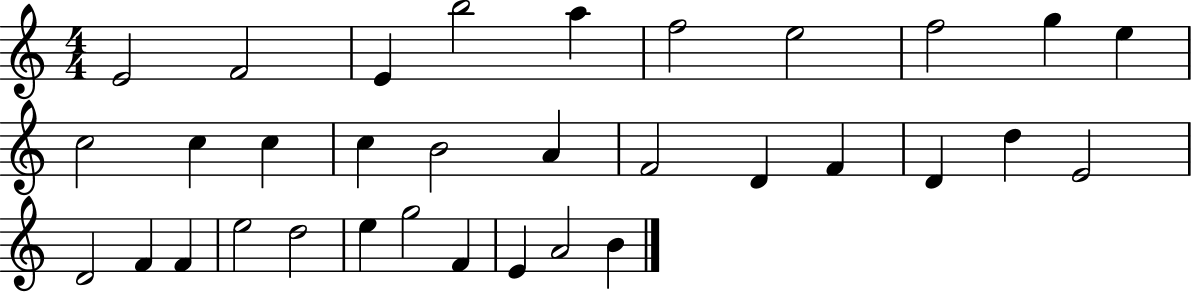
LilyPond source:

{
  \clef treble
  \numericTimeSignature
  \time 4/4
  \key c \major
  e'2 f'2 | e'4 b''2 a''4 | f''2 e''2 | f''2 g''4 e''4 | \break c''2 c''4 c''4 | c''4 b'2 a'4 | f'2 d'4 f'4 | d'4 d''4 e'2 | \break d'2 f'4 f'4 | e''2 d''2 | e''4 g''2 f'4 | e'4 a'2 b'4 | \break \bar "|."
}